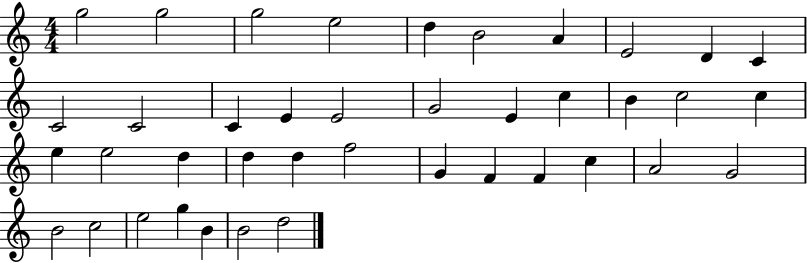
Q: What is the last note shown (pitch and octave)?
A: D5